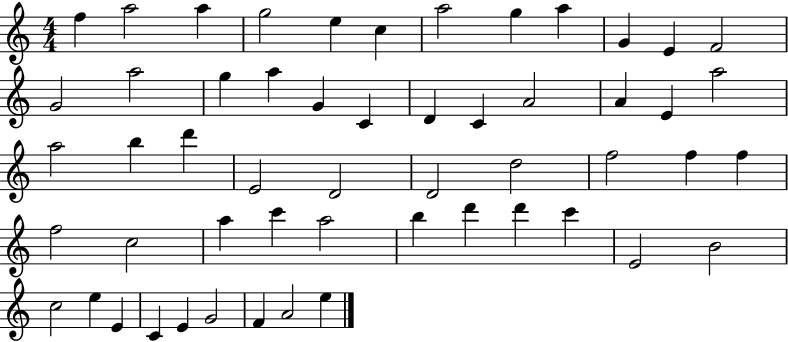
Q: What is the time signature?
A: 4/4